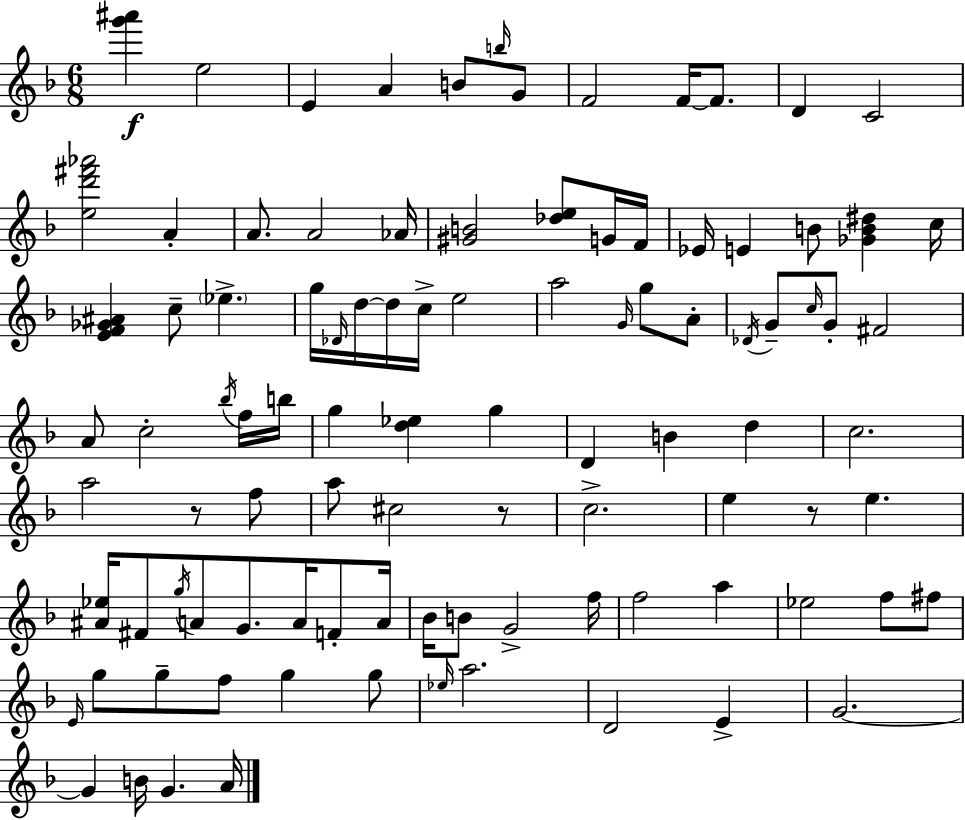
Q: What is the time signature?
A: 6/8